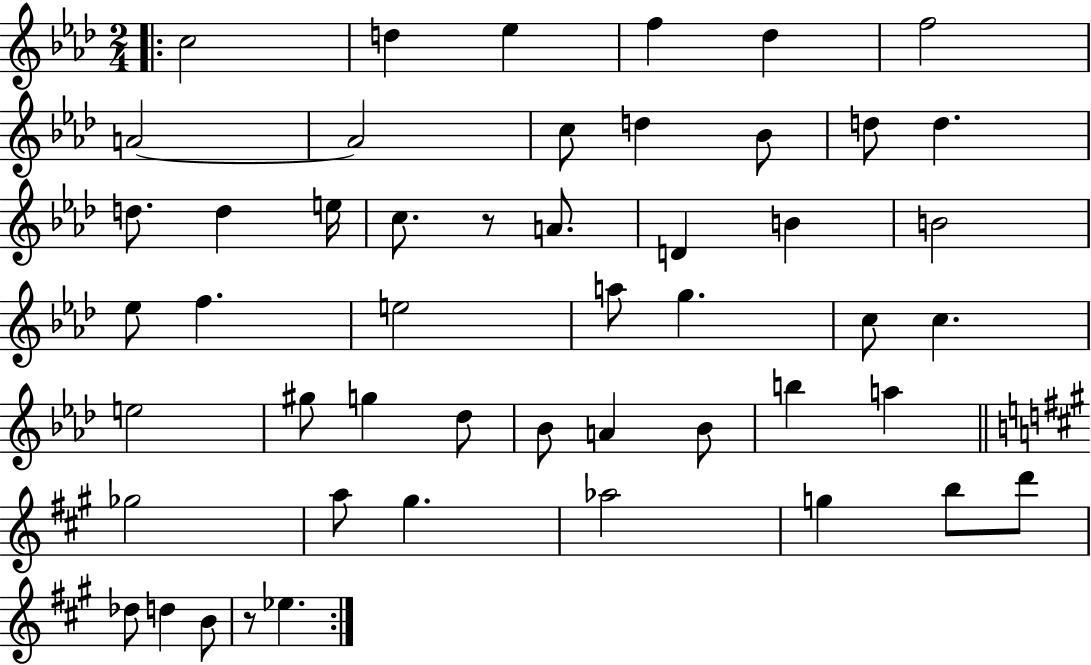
C5/h D5/q Eb5/q F5/q Db5/q F5/h A4/h A4/h C5/e D5/q Bb4/e D5/e D5/q. D5/e. D5/q E5/s C5/e. R/e A4/e. D4/q B4/q B4/h Eb5/e F5/q. E5/h A5/e G5/q. C5/e C5/q. E5/h G#5/e G5/q Db5/e Bb4/e A4/q Bb4/e B5/q A5/q Gb5/h A5/e G#5/q. Ab5/h G5/q B5/e D6/e Db5/e D5/q B4/e R/e Eb5/q.